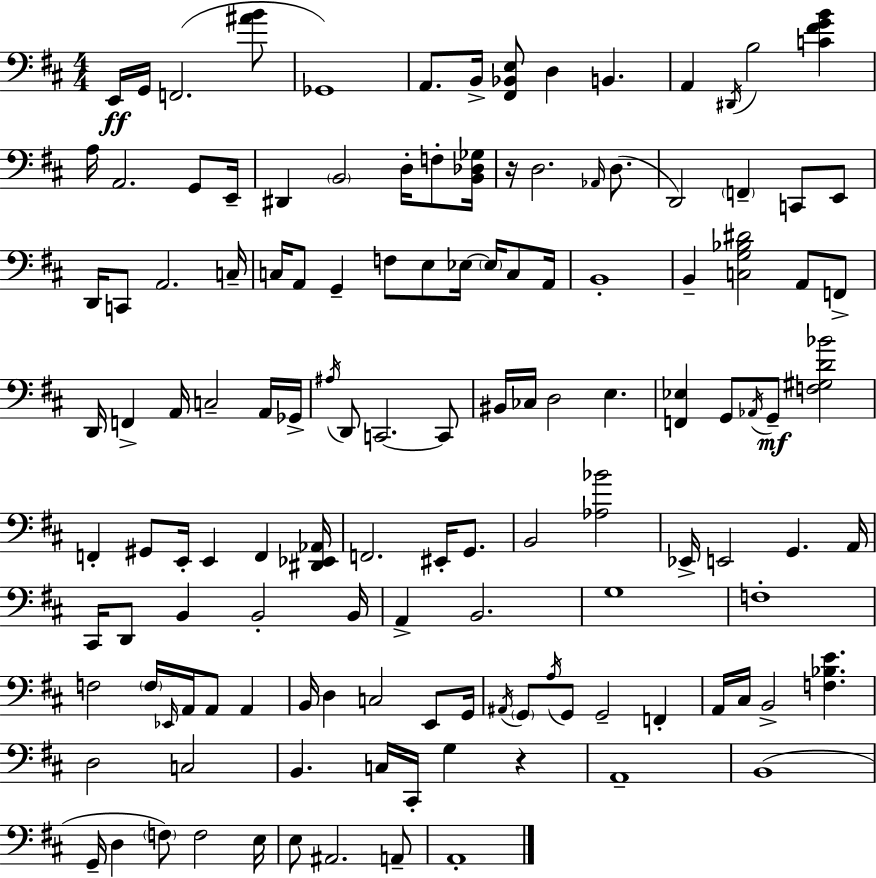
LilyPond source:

{
  \clef bass
  \numericTimeSignature
  \time 4/4
  \key d \major
  e,16\ff g,16 f,2.( <ais' b'>8 | ges,1) | a,8. b,16-> <fis, bes, e>8 d4 b,4. | a,4 \acciaccatura { dis,16 } b2 <c' fis' g' b'>4 | \break a16 a,2. g,8 e,16-- | dis,4 \parenthesize b,2 d16-. f8-. <b, des ges>16 | r16 d2. \grace { aes,16 }( d8. | d,2) \parenthesize f,4-- c,8 e,8 | \break d,16 c,8 a,2. c16-- | c16 a,8 g,4-- f8 e8 ees16~ \parenthesize ees16 c8 a,16 | b,1-. | b,4-- <c g bes dis'>2 a,8 f,8-> | \break d,16 f,4-> a,16 c2-- a,16 ges,16-> | \acciaccatura { ais16 } d,8 c,2.~ c,8 | bis,16 ces16 d2 e4. | <f, ees>4 g,8 \acciaccatura { aes,16 }\mf g,8-- <f gis d' bes'>2 | \break f,4-. gis,8 e,16-. e,4 f,4 <dis, ees, aes,>16 | f,2. eis,16-. g,8. | b,2 <aes bes'>2 | ees,16-> e,2 g,4. a,16 | \break cis,16 d,8 b,4 b,2-. b,16 | a,4-> b,2. | g1 | f1-. | \break f2 \parenthesize f16 \grace { ees,16 } a,16 a,8 a,4 | b,16 d4 c2 e,8 g,16 | \acciaccatura { ais,16 } \parenthesize g,8 \acciaccatura { a16 } g,8 g,2-- f,4-. | a,16 cis16 b,2-> <f bes e'>4. | \break d2 c2 | b,4. c16 cis,16-. g4 r4 | a,1-- | b,1( | \break g,16-- d4 \parenthesize f8) f2 e16 | e8 ais,2. a,8-- | a,1-. | \bar "|."
}